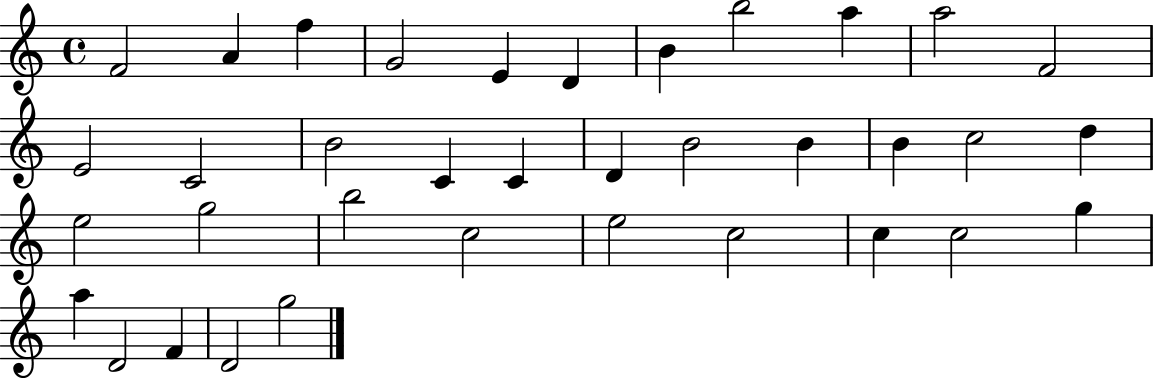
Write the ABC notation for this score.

X:1
T:
M:C
L:1/8
K:C
F4 A2 f2 | G4 E2 D2 | B2 b4 a2 | a4 F4 |
E4 C4 | B4 C2 C2 | D2 B4 B2 | B2 c4 d2 |
e4 g4 | b4 c4 | e4 c4 | c2 c4 g2 |
a2 D4 F2 | D4 g4 |]